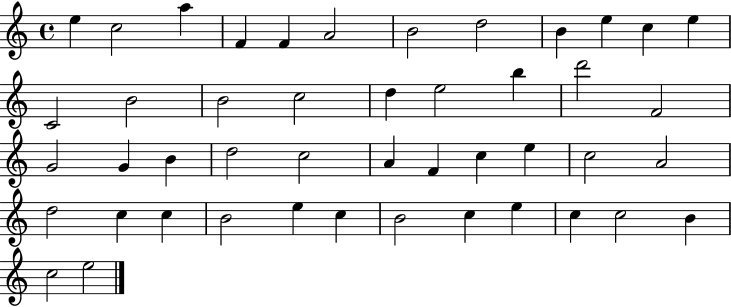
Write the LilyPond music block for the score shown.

{
  \clef treble
  \time 4/4
  \defaultTimeSignature
  \key c \major
  e''4 c''2 a''4 | f'4 f'4 a'2 | b'2 d''2 | b'4 e''4 c''4 e''4 | \break c'2 b'2 | b'2 c''2 | d''4 e''2 b''4 | d'''2 f'2 | \break g'2 g'4 b'4 | d''2 c''2 | a'4 f'4 c''4 e''4 | c''2 a'2 | \break d''2 c''4 c''4 | b'2 e''4 c''4 | b'2 c''4 e''4 | c''4 c''2 b'4 | \break c''2 e''2 | \bar "|."
}